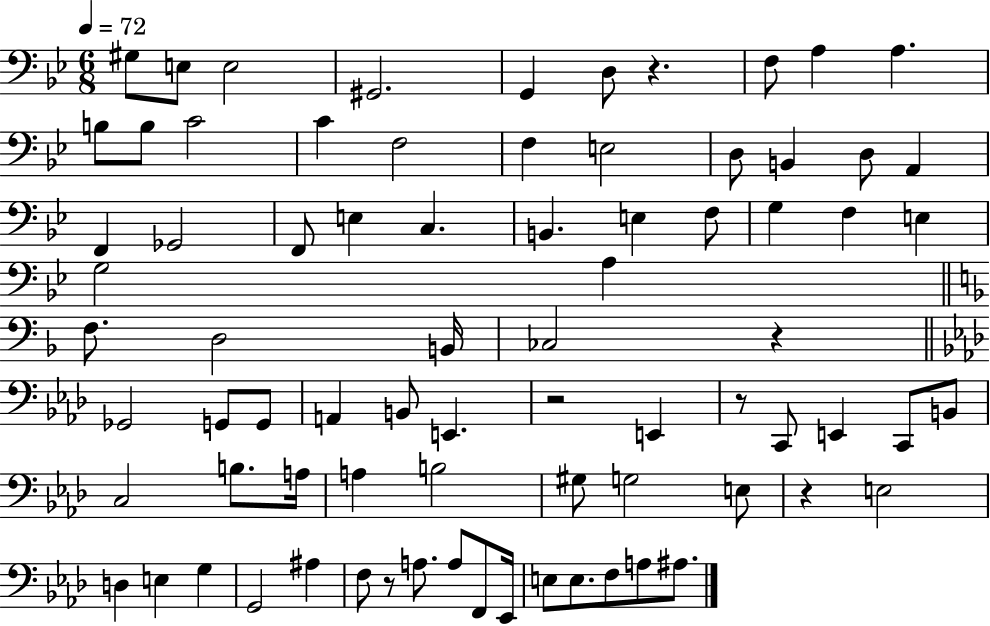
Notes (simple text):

G#3/e E3/e E3/h G#2/h. G2/q D3/e R/q. F3/e A3/q A3/q. B3/e B3/e C4/h C4/q F3/h F3/q E3/h D3/e B2/q D3/e A2/q F2/q Gb2/h F2/e E3/q C3/q. B2/q. E3/q F3/e G3/q F3/q E3/q G3/h A3/q F3/e. D3/h B2/s Cb3/h R/q Gb2/h G2/e G2/e A2/q B2/e E2/q. R/h E2/q R/e C2/e E2/q C2/e B2/e C3/h B3/e. A3/s A3/q B3/h G#3/e G3/h E3/e R/q E3/h D3/q E3/q G3/q G2/h A#3/q F3/e R/e A3/e. A3/e F2/e Eb2/s E3/e E3/e. F3/e A3/e A#3/e.